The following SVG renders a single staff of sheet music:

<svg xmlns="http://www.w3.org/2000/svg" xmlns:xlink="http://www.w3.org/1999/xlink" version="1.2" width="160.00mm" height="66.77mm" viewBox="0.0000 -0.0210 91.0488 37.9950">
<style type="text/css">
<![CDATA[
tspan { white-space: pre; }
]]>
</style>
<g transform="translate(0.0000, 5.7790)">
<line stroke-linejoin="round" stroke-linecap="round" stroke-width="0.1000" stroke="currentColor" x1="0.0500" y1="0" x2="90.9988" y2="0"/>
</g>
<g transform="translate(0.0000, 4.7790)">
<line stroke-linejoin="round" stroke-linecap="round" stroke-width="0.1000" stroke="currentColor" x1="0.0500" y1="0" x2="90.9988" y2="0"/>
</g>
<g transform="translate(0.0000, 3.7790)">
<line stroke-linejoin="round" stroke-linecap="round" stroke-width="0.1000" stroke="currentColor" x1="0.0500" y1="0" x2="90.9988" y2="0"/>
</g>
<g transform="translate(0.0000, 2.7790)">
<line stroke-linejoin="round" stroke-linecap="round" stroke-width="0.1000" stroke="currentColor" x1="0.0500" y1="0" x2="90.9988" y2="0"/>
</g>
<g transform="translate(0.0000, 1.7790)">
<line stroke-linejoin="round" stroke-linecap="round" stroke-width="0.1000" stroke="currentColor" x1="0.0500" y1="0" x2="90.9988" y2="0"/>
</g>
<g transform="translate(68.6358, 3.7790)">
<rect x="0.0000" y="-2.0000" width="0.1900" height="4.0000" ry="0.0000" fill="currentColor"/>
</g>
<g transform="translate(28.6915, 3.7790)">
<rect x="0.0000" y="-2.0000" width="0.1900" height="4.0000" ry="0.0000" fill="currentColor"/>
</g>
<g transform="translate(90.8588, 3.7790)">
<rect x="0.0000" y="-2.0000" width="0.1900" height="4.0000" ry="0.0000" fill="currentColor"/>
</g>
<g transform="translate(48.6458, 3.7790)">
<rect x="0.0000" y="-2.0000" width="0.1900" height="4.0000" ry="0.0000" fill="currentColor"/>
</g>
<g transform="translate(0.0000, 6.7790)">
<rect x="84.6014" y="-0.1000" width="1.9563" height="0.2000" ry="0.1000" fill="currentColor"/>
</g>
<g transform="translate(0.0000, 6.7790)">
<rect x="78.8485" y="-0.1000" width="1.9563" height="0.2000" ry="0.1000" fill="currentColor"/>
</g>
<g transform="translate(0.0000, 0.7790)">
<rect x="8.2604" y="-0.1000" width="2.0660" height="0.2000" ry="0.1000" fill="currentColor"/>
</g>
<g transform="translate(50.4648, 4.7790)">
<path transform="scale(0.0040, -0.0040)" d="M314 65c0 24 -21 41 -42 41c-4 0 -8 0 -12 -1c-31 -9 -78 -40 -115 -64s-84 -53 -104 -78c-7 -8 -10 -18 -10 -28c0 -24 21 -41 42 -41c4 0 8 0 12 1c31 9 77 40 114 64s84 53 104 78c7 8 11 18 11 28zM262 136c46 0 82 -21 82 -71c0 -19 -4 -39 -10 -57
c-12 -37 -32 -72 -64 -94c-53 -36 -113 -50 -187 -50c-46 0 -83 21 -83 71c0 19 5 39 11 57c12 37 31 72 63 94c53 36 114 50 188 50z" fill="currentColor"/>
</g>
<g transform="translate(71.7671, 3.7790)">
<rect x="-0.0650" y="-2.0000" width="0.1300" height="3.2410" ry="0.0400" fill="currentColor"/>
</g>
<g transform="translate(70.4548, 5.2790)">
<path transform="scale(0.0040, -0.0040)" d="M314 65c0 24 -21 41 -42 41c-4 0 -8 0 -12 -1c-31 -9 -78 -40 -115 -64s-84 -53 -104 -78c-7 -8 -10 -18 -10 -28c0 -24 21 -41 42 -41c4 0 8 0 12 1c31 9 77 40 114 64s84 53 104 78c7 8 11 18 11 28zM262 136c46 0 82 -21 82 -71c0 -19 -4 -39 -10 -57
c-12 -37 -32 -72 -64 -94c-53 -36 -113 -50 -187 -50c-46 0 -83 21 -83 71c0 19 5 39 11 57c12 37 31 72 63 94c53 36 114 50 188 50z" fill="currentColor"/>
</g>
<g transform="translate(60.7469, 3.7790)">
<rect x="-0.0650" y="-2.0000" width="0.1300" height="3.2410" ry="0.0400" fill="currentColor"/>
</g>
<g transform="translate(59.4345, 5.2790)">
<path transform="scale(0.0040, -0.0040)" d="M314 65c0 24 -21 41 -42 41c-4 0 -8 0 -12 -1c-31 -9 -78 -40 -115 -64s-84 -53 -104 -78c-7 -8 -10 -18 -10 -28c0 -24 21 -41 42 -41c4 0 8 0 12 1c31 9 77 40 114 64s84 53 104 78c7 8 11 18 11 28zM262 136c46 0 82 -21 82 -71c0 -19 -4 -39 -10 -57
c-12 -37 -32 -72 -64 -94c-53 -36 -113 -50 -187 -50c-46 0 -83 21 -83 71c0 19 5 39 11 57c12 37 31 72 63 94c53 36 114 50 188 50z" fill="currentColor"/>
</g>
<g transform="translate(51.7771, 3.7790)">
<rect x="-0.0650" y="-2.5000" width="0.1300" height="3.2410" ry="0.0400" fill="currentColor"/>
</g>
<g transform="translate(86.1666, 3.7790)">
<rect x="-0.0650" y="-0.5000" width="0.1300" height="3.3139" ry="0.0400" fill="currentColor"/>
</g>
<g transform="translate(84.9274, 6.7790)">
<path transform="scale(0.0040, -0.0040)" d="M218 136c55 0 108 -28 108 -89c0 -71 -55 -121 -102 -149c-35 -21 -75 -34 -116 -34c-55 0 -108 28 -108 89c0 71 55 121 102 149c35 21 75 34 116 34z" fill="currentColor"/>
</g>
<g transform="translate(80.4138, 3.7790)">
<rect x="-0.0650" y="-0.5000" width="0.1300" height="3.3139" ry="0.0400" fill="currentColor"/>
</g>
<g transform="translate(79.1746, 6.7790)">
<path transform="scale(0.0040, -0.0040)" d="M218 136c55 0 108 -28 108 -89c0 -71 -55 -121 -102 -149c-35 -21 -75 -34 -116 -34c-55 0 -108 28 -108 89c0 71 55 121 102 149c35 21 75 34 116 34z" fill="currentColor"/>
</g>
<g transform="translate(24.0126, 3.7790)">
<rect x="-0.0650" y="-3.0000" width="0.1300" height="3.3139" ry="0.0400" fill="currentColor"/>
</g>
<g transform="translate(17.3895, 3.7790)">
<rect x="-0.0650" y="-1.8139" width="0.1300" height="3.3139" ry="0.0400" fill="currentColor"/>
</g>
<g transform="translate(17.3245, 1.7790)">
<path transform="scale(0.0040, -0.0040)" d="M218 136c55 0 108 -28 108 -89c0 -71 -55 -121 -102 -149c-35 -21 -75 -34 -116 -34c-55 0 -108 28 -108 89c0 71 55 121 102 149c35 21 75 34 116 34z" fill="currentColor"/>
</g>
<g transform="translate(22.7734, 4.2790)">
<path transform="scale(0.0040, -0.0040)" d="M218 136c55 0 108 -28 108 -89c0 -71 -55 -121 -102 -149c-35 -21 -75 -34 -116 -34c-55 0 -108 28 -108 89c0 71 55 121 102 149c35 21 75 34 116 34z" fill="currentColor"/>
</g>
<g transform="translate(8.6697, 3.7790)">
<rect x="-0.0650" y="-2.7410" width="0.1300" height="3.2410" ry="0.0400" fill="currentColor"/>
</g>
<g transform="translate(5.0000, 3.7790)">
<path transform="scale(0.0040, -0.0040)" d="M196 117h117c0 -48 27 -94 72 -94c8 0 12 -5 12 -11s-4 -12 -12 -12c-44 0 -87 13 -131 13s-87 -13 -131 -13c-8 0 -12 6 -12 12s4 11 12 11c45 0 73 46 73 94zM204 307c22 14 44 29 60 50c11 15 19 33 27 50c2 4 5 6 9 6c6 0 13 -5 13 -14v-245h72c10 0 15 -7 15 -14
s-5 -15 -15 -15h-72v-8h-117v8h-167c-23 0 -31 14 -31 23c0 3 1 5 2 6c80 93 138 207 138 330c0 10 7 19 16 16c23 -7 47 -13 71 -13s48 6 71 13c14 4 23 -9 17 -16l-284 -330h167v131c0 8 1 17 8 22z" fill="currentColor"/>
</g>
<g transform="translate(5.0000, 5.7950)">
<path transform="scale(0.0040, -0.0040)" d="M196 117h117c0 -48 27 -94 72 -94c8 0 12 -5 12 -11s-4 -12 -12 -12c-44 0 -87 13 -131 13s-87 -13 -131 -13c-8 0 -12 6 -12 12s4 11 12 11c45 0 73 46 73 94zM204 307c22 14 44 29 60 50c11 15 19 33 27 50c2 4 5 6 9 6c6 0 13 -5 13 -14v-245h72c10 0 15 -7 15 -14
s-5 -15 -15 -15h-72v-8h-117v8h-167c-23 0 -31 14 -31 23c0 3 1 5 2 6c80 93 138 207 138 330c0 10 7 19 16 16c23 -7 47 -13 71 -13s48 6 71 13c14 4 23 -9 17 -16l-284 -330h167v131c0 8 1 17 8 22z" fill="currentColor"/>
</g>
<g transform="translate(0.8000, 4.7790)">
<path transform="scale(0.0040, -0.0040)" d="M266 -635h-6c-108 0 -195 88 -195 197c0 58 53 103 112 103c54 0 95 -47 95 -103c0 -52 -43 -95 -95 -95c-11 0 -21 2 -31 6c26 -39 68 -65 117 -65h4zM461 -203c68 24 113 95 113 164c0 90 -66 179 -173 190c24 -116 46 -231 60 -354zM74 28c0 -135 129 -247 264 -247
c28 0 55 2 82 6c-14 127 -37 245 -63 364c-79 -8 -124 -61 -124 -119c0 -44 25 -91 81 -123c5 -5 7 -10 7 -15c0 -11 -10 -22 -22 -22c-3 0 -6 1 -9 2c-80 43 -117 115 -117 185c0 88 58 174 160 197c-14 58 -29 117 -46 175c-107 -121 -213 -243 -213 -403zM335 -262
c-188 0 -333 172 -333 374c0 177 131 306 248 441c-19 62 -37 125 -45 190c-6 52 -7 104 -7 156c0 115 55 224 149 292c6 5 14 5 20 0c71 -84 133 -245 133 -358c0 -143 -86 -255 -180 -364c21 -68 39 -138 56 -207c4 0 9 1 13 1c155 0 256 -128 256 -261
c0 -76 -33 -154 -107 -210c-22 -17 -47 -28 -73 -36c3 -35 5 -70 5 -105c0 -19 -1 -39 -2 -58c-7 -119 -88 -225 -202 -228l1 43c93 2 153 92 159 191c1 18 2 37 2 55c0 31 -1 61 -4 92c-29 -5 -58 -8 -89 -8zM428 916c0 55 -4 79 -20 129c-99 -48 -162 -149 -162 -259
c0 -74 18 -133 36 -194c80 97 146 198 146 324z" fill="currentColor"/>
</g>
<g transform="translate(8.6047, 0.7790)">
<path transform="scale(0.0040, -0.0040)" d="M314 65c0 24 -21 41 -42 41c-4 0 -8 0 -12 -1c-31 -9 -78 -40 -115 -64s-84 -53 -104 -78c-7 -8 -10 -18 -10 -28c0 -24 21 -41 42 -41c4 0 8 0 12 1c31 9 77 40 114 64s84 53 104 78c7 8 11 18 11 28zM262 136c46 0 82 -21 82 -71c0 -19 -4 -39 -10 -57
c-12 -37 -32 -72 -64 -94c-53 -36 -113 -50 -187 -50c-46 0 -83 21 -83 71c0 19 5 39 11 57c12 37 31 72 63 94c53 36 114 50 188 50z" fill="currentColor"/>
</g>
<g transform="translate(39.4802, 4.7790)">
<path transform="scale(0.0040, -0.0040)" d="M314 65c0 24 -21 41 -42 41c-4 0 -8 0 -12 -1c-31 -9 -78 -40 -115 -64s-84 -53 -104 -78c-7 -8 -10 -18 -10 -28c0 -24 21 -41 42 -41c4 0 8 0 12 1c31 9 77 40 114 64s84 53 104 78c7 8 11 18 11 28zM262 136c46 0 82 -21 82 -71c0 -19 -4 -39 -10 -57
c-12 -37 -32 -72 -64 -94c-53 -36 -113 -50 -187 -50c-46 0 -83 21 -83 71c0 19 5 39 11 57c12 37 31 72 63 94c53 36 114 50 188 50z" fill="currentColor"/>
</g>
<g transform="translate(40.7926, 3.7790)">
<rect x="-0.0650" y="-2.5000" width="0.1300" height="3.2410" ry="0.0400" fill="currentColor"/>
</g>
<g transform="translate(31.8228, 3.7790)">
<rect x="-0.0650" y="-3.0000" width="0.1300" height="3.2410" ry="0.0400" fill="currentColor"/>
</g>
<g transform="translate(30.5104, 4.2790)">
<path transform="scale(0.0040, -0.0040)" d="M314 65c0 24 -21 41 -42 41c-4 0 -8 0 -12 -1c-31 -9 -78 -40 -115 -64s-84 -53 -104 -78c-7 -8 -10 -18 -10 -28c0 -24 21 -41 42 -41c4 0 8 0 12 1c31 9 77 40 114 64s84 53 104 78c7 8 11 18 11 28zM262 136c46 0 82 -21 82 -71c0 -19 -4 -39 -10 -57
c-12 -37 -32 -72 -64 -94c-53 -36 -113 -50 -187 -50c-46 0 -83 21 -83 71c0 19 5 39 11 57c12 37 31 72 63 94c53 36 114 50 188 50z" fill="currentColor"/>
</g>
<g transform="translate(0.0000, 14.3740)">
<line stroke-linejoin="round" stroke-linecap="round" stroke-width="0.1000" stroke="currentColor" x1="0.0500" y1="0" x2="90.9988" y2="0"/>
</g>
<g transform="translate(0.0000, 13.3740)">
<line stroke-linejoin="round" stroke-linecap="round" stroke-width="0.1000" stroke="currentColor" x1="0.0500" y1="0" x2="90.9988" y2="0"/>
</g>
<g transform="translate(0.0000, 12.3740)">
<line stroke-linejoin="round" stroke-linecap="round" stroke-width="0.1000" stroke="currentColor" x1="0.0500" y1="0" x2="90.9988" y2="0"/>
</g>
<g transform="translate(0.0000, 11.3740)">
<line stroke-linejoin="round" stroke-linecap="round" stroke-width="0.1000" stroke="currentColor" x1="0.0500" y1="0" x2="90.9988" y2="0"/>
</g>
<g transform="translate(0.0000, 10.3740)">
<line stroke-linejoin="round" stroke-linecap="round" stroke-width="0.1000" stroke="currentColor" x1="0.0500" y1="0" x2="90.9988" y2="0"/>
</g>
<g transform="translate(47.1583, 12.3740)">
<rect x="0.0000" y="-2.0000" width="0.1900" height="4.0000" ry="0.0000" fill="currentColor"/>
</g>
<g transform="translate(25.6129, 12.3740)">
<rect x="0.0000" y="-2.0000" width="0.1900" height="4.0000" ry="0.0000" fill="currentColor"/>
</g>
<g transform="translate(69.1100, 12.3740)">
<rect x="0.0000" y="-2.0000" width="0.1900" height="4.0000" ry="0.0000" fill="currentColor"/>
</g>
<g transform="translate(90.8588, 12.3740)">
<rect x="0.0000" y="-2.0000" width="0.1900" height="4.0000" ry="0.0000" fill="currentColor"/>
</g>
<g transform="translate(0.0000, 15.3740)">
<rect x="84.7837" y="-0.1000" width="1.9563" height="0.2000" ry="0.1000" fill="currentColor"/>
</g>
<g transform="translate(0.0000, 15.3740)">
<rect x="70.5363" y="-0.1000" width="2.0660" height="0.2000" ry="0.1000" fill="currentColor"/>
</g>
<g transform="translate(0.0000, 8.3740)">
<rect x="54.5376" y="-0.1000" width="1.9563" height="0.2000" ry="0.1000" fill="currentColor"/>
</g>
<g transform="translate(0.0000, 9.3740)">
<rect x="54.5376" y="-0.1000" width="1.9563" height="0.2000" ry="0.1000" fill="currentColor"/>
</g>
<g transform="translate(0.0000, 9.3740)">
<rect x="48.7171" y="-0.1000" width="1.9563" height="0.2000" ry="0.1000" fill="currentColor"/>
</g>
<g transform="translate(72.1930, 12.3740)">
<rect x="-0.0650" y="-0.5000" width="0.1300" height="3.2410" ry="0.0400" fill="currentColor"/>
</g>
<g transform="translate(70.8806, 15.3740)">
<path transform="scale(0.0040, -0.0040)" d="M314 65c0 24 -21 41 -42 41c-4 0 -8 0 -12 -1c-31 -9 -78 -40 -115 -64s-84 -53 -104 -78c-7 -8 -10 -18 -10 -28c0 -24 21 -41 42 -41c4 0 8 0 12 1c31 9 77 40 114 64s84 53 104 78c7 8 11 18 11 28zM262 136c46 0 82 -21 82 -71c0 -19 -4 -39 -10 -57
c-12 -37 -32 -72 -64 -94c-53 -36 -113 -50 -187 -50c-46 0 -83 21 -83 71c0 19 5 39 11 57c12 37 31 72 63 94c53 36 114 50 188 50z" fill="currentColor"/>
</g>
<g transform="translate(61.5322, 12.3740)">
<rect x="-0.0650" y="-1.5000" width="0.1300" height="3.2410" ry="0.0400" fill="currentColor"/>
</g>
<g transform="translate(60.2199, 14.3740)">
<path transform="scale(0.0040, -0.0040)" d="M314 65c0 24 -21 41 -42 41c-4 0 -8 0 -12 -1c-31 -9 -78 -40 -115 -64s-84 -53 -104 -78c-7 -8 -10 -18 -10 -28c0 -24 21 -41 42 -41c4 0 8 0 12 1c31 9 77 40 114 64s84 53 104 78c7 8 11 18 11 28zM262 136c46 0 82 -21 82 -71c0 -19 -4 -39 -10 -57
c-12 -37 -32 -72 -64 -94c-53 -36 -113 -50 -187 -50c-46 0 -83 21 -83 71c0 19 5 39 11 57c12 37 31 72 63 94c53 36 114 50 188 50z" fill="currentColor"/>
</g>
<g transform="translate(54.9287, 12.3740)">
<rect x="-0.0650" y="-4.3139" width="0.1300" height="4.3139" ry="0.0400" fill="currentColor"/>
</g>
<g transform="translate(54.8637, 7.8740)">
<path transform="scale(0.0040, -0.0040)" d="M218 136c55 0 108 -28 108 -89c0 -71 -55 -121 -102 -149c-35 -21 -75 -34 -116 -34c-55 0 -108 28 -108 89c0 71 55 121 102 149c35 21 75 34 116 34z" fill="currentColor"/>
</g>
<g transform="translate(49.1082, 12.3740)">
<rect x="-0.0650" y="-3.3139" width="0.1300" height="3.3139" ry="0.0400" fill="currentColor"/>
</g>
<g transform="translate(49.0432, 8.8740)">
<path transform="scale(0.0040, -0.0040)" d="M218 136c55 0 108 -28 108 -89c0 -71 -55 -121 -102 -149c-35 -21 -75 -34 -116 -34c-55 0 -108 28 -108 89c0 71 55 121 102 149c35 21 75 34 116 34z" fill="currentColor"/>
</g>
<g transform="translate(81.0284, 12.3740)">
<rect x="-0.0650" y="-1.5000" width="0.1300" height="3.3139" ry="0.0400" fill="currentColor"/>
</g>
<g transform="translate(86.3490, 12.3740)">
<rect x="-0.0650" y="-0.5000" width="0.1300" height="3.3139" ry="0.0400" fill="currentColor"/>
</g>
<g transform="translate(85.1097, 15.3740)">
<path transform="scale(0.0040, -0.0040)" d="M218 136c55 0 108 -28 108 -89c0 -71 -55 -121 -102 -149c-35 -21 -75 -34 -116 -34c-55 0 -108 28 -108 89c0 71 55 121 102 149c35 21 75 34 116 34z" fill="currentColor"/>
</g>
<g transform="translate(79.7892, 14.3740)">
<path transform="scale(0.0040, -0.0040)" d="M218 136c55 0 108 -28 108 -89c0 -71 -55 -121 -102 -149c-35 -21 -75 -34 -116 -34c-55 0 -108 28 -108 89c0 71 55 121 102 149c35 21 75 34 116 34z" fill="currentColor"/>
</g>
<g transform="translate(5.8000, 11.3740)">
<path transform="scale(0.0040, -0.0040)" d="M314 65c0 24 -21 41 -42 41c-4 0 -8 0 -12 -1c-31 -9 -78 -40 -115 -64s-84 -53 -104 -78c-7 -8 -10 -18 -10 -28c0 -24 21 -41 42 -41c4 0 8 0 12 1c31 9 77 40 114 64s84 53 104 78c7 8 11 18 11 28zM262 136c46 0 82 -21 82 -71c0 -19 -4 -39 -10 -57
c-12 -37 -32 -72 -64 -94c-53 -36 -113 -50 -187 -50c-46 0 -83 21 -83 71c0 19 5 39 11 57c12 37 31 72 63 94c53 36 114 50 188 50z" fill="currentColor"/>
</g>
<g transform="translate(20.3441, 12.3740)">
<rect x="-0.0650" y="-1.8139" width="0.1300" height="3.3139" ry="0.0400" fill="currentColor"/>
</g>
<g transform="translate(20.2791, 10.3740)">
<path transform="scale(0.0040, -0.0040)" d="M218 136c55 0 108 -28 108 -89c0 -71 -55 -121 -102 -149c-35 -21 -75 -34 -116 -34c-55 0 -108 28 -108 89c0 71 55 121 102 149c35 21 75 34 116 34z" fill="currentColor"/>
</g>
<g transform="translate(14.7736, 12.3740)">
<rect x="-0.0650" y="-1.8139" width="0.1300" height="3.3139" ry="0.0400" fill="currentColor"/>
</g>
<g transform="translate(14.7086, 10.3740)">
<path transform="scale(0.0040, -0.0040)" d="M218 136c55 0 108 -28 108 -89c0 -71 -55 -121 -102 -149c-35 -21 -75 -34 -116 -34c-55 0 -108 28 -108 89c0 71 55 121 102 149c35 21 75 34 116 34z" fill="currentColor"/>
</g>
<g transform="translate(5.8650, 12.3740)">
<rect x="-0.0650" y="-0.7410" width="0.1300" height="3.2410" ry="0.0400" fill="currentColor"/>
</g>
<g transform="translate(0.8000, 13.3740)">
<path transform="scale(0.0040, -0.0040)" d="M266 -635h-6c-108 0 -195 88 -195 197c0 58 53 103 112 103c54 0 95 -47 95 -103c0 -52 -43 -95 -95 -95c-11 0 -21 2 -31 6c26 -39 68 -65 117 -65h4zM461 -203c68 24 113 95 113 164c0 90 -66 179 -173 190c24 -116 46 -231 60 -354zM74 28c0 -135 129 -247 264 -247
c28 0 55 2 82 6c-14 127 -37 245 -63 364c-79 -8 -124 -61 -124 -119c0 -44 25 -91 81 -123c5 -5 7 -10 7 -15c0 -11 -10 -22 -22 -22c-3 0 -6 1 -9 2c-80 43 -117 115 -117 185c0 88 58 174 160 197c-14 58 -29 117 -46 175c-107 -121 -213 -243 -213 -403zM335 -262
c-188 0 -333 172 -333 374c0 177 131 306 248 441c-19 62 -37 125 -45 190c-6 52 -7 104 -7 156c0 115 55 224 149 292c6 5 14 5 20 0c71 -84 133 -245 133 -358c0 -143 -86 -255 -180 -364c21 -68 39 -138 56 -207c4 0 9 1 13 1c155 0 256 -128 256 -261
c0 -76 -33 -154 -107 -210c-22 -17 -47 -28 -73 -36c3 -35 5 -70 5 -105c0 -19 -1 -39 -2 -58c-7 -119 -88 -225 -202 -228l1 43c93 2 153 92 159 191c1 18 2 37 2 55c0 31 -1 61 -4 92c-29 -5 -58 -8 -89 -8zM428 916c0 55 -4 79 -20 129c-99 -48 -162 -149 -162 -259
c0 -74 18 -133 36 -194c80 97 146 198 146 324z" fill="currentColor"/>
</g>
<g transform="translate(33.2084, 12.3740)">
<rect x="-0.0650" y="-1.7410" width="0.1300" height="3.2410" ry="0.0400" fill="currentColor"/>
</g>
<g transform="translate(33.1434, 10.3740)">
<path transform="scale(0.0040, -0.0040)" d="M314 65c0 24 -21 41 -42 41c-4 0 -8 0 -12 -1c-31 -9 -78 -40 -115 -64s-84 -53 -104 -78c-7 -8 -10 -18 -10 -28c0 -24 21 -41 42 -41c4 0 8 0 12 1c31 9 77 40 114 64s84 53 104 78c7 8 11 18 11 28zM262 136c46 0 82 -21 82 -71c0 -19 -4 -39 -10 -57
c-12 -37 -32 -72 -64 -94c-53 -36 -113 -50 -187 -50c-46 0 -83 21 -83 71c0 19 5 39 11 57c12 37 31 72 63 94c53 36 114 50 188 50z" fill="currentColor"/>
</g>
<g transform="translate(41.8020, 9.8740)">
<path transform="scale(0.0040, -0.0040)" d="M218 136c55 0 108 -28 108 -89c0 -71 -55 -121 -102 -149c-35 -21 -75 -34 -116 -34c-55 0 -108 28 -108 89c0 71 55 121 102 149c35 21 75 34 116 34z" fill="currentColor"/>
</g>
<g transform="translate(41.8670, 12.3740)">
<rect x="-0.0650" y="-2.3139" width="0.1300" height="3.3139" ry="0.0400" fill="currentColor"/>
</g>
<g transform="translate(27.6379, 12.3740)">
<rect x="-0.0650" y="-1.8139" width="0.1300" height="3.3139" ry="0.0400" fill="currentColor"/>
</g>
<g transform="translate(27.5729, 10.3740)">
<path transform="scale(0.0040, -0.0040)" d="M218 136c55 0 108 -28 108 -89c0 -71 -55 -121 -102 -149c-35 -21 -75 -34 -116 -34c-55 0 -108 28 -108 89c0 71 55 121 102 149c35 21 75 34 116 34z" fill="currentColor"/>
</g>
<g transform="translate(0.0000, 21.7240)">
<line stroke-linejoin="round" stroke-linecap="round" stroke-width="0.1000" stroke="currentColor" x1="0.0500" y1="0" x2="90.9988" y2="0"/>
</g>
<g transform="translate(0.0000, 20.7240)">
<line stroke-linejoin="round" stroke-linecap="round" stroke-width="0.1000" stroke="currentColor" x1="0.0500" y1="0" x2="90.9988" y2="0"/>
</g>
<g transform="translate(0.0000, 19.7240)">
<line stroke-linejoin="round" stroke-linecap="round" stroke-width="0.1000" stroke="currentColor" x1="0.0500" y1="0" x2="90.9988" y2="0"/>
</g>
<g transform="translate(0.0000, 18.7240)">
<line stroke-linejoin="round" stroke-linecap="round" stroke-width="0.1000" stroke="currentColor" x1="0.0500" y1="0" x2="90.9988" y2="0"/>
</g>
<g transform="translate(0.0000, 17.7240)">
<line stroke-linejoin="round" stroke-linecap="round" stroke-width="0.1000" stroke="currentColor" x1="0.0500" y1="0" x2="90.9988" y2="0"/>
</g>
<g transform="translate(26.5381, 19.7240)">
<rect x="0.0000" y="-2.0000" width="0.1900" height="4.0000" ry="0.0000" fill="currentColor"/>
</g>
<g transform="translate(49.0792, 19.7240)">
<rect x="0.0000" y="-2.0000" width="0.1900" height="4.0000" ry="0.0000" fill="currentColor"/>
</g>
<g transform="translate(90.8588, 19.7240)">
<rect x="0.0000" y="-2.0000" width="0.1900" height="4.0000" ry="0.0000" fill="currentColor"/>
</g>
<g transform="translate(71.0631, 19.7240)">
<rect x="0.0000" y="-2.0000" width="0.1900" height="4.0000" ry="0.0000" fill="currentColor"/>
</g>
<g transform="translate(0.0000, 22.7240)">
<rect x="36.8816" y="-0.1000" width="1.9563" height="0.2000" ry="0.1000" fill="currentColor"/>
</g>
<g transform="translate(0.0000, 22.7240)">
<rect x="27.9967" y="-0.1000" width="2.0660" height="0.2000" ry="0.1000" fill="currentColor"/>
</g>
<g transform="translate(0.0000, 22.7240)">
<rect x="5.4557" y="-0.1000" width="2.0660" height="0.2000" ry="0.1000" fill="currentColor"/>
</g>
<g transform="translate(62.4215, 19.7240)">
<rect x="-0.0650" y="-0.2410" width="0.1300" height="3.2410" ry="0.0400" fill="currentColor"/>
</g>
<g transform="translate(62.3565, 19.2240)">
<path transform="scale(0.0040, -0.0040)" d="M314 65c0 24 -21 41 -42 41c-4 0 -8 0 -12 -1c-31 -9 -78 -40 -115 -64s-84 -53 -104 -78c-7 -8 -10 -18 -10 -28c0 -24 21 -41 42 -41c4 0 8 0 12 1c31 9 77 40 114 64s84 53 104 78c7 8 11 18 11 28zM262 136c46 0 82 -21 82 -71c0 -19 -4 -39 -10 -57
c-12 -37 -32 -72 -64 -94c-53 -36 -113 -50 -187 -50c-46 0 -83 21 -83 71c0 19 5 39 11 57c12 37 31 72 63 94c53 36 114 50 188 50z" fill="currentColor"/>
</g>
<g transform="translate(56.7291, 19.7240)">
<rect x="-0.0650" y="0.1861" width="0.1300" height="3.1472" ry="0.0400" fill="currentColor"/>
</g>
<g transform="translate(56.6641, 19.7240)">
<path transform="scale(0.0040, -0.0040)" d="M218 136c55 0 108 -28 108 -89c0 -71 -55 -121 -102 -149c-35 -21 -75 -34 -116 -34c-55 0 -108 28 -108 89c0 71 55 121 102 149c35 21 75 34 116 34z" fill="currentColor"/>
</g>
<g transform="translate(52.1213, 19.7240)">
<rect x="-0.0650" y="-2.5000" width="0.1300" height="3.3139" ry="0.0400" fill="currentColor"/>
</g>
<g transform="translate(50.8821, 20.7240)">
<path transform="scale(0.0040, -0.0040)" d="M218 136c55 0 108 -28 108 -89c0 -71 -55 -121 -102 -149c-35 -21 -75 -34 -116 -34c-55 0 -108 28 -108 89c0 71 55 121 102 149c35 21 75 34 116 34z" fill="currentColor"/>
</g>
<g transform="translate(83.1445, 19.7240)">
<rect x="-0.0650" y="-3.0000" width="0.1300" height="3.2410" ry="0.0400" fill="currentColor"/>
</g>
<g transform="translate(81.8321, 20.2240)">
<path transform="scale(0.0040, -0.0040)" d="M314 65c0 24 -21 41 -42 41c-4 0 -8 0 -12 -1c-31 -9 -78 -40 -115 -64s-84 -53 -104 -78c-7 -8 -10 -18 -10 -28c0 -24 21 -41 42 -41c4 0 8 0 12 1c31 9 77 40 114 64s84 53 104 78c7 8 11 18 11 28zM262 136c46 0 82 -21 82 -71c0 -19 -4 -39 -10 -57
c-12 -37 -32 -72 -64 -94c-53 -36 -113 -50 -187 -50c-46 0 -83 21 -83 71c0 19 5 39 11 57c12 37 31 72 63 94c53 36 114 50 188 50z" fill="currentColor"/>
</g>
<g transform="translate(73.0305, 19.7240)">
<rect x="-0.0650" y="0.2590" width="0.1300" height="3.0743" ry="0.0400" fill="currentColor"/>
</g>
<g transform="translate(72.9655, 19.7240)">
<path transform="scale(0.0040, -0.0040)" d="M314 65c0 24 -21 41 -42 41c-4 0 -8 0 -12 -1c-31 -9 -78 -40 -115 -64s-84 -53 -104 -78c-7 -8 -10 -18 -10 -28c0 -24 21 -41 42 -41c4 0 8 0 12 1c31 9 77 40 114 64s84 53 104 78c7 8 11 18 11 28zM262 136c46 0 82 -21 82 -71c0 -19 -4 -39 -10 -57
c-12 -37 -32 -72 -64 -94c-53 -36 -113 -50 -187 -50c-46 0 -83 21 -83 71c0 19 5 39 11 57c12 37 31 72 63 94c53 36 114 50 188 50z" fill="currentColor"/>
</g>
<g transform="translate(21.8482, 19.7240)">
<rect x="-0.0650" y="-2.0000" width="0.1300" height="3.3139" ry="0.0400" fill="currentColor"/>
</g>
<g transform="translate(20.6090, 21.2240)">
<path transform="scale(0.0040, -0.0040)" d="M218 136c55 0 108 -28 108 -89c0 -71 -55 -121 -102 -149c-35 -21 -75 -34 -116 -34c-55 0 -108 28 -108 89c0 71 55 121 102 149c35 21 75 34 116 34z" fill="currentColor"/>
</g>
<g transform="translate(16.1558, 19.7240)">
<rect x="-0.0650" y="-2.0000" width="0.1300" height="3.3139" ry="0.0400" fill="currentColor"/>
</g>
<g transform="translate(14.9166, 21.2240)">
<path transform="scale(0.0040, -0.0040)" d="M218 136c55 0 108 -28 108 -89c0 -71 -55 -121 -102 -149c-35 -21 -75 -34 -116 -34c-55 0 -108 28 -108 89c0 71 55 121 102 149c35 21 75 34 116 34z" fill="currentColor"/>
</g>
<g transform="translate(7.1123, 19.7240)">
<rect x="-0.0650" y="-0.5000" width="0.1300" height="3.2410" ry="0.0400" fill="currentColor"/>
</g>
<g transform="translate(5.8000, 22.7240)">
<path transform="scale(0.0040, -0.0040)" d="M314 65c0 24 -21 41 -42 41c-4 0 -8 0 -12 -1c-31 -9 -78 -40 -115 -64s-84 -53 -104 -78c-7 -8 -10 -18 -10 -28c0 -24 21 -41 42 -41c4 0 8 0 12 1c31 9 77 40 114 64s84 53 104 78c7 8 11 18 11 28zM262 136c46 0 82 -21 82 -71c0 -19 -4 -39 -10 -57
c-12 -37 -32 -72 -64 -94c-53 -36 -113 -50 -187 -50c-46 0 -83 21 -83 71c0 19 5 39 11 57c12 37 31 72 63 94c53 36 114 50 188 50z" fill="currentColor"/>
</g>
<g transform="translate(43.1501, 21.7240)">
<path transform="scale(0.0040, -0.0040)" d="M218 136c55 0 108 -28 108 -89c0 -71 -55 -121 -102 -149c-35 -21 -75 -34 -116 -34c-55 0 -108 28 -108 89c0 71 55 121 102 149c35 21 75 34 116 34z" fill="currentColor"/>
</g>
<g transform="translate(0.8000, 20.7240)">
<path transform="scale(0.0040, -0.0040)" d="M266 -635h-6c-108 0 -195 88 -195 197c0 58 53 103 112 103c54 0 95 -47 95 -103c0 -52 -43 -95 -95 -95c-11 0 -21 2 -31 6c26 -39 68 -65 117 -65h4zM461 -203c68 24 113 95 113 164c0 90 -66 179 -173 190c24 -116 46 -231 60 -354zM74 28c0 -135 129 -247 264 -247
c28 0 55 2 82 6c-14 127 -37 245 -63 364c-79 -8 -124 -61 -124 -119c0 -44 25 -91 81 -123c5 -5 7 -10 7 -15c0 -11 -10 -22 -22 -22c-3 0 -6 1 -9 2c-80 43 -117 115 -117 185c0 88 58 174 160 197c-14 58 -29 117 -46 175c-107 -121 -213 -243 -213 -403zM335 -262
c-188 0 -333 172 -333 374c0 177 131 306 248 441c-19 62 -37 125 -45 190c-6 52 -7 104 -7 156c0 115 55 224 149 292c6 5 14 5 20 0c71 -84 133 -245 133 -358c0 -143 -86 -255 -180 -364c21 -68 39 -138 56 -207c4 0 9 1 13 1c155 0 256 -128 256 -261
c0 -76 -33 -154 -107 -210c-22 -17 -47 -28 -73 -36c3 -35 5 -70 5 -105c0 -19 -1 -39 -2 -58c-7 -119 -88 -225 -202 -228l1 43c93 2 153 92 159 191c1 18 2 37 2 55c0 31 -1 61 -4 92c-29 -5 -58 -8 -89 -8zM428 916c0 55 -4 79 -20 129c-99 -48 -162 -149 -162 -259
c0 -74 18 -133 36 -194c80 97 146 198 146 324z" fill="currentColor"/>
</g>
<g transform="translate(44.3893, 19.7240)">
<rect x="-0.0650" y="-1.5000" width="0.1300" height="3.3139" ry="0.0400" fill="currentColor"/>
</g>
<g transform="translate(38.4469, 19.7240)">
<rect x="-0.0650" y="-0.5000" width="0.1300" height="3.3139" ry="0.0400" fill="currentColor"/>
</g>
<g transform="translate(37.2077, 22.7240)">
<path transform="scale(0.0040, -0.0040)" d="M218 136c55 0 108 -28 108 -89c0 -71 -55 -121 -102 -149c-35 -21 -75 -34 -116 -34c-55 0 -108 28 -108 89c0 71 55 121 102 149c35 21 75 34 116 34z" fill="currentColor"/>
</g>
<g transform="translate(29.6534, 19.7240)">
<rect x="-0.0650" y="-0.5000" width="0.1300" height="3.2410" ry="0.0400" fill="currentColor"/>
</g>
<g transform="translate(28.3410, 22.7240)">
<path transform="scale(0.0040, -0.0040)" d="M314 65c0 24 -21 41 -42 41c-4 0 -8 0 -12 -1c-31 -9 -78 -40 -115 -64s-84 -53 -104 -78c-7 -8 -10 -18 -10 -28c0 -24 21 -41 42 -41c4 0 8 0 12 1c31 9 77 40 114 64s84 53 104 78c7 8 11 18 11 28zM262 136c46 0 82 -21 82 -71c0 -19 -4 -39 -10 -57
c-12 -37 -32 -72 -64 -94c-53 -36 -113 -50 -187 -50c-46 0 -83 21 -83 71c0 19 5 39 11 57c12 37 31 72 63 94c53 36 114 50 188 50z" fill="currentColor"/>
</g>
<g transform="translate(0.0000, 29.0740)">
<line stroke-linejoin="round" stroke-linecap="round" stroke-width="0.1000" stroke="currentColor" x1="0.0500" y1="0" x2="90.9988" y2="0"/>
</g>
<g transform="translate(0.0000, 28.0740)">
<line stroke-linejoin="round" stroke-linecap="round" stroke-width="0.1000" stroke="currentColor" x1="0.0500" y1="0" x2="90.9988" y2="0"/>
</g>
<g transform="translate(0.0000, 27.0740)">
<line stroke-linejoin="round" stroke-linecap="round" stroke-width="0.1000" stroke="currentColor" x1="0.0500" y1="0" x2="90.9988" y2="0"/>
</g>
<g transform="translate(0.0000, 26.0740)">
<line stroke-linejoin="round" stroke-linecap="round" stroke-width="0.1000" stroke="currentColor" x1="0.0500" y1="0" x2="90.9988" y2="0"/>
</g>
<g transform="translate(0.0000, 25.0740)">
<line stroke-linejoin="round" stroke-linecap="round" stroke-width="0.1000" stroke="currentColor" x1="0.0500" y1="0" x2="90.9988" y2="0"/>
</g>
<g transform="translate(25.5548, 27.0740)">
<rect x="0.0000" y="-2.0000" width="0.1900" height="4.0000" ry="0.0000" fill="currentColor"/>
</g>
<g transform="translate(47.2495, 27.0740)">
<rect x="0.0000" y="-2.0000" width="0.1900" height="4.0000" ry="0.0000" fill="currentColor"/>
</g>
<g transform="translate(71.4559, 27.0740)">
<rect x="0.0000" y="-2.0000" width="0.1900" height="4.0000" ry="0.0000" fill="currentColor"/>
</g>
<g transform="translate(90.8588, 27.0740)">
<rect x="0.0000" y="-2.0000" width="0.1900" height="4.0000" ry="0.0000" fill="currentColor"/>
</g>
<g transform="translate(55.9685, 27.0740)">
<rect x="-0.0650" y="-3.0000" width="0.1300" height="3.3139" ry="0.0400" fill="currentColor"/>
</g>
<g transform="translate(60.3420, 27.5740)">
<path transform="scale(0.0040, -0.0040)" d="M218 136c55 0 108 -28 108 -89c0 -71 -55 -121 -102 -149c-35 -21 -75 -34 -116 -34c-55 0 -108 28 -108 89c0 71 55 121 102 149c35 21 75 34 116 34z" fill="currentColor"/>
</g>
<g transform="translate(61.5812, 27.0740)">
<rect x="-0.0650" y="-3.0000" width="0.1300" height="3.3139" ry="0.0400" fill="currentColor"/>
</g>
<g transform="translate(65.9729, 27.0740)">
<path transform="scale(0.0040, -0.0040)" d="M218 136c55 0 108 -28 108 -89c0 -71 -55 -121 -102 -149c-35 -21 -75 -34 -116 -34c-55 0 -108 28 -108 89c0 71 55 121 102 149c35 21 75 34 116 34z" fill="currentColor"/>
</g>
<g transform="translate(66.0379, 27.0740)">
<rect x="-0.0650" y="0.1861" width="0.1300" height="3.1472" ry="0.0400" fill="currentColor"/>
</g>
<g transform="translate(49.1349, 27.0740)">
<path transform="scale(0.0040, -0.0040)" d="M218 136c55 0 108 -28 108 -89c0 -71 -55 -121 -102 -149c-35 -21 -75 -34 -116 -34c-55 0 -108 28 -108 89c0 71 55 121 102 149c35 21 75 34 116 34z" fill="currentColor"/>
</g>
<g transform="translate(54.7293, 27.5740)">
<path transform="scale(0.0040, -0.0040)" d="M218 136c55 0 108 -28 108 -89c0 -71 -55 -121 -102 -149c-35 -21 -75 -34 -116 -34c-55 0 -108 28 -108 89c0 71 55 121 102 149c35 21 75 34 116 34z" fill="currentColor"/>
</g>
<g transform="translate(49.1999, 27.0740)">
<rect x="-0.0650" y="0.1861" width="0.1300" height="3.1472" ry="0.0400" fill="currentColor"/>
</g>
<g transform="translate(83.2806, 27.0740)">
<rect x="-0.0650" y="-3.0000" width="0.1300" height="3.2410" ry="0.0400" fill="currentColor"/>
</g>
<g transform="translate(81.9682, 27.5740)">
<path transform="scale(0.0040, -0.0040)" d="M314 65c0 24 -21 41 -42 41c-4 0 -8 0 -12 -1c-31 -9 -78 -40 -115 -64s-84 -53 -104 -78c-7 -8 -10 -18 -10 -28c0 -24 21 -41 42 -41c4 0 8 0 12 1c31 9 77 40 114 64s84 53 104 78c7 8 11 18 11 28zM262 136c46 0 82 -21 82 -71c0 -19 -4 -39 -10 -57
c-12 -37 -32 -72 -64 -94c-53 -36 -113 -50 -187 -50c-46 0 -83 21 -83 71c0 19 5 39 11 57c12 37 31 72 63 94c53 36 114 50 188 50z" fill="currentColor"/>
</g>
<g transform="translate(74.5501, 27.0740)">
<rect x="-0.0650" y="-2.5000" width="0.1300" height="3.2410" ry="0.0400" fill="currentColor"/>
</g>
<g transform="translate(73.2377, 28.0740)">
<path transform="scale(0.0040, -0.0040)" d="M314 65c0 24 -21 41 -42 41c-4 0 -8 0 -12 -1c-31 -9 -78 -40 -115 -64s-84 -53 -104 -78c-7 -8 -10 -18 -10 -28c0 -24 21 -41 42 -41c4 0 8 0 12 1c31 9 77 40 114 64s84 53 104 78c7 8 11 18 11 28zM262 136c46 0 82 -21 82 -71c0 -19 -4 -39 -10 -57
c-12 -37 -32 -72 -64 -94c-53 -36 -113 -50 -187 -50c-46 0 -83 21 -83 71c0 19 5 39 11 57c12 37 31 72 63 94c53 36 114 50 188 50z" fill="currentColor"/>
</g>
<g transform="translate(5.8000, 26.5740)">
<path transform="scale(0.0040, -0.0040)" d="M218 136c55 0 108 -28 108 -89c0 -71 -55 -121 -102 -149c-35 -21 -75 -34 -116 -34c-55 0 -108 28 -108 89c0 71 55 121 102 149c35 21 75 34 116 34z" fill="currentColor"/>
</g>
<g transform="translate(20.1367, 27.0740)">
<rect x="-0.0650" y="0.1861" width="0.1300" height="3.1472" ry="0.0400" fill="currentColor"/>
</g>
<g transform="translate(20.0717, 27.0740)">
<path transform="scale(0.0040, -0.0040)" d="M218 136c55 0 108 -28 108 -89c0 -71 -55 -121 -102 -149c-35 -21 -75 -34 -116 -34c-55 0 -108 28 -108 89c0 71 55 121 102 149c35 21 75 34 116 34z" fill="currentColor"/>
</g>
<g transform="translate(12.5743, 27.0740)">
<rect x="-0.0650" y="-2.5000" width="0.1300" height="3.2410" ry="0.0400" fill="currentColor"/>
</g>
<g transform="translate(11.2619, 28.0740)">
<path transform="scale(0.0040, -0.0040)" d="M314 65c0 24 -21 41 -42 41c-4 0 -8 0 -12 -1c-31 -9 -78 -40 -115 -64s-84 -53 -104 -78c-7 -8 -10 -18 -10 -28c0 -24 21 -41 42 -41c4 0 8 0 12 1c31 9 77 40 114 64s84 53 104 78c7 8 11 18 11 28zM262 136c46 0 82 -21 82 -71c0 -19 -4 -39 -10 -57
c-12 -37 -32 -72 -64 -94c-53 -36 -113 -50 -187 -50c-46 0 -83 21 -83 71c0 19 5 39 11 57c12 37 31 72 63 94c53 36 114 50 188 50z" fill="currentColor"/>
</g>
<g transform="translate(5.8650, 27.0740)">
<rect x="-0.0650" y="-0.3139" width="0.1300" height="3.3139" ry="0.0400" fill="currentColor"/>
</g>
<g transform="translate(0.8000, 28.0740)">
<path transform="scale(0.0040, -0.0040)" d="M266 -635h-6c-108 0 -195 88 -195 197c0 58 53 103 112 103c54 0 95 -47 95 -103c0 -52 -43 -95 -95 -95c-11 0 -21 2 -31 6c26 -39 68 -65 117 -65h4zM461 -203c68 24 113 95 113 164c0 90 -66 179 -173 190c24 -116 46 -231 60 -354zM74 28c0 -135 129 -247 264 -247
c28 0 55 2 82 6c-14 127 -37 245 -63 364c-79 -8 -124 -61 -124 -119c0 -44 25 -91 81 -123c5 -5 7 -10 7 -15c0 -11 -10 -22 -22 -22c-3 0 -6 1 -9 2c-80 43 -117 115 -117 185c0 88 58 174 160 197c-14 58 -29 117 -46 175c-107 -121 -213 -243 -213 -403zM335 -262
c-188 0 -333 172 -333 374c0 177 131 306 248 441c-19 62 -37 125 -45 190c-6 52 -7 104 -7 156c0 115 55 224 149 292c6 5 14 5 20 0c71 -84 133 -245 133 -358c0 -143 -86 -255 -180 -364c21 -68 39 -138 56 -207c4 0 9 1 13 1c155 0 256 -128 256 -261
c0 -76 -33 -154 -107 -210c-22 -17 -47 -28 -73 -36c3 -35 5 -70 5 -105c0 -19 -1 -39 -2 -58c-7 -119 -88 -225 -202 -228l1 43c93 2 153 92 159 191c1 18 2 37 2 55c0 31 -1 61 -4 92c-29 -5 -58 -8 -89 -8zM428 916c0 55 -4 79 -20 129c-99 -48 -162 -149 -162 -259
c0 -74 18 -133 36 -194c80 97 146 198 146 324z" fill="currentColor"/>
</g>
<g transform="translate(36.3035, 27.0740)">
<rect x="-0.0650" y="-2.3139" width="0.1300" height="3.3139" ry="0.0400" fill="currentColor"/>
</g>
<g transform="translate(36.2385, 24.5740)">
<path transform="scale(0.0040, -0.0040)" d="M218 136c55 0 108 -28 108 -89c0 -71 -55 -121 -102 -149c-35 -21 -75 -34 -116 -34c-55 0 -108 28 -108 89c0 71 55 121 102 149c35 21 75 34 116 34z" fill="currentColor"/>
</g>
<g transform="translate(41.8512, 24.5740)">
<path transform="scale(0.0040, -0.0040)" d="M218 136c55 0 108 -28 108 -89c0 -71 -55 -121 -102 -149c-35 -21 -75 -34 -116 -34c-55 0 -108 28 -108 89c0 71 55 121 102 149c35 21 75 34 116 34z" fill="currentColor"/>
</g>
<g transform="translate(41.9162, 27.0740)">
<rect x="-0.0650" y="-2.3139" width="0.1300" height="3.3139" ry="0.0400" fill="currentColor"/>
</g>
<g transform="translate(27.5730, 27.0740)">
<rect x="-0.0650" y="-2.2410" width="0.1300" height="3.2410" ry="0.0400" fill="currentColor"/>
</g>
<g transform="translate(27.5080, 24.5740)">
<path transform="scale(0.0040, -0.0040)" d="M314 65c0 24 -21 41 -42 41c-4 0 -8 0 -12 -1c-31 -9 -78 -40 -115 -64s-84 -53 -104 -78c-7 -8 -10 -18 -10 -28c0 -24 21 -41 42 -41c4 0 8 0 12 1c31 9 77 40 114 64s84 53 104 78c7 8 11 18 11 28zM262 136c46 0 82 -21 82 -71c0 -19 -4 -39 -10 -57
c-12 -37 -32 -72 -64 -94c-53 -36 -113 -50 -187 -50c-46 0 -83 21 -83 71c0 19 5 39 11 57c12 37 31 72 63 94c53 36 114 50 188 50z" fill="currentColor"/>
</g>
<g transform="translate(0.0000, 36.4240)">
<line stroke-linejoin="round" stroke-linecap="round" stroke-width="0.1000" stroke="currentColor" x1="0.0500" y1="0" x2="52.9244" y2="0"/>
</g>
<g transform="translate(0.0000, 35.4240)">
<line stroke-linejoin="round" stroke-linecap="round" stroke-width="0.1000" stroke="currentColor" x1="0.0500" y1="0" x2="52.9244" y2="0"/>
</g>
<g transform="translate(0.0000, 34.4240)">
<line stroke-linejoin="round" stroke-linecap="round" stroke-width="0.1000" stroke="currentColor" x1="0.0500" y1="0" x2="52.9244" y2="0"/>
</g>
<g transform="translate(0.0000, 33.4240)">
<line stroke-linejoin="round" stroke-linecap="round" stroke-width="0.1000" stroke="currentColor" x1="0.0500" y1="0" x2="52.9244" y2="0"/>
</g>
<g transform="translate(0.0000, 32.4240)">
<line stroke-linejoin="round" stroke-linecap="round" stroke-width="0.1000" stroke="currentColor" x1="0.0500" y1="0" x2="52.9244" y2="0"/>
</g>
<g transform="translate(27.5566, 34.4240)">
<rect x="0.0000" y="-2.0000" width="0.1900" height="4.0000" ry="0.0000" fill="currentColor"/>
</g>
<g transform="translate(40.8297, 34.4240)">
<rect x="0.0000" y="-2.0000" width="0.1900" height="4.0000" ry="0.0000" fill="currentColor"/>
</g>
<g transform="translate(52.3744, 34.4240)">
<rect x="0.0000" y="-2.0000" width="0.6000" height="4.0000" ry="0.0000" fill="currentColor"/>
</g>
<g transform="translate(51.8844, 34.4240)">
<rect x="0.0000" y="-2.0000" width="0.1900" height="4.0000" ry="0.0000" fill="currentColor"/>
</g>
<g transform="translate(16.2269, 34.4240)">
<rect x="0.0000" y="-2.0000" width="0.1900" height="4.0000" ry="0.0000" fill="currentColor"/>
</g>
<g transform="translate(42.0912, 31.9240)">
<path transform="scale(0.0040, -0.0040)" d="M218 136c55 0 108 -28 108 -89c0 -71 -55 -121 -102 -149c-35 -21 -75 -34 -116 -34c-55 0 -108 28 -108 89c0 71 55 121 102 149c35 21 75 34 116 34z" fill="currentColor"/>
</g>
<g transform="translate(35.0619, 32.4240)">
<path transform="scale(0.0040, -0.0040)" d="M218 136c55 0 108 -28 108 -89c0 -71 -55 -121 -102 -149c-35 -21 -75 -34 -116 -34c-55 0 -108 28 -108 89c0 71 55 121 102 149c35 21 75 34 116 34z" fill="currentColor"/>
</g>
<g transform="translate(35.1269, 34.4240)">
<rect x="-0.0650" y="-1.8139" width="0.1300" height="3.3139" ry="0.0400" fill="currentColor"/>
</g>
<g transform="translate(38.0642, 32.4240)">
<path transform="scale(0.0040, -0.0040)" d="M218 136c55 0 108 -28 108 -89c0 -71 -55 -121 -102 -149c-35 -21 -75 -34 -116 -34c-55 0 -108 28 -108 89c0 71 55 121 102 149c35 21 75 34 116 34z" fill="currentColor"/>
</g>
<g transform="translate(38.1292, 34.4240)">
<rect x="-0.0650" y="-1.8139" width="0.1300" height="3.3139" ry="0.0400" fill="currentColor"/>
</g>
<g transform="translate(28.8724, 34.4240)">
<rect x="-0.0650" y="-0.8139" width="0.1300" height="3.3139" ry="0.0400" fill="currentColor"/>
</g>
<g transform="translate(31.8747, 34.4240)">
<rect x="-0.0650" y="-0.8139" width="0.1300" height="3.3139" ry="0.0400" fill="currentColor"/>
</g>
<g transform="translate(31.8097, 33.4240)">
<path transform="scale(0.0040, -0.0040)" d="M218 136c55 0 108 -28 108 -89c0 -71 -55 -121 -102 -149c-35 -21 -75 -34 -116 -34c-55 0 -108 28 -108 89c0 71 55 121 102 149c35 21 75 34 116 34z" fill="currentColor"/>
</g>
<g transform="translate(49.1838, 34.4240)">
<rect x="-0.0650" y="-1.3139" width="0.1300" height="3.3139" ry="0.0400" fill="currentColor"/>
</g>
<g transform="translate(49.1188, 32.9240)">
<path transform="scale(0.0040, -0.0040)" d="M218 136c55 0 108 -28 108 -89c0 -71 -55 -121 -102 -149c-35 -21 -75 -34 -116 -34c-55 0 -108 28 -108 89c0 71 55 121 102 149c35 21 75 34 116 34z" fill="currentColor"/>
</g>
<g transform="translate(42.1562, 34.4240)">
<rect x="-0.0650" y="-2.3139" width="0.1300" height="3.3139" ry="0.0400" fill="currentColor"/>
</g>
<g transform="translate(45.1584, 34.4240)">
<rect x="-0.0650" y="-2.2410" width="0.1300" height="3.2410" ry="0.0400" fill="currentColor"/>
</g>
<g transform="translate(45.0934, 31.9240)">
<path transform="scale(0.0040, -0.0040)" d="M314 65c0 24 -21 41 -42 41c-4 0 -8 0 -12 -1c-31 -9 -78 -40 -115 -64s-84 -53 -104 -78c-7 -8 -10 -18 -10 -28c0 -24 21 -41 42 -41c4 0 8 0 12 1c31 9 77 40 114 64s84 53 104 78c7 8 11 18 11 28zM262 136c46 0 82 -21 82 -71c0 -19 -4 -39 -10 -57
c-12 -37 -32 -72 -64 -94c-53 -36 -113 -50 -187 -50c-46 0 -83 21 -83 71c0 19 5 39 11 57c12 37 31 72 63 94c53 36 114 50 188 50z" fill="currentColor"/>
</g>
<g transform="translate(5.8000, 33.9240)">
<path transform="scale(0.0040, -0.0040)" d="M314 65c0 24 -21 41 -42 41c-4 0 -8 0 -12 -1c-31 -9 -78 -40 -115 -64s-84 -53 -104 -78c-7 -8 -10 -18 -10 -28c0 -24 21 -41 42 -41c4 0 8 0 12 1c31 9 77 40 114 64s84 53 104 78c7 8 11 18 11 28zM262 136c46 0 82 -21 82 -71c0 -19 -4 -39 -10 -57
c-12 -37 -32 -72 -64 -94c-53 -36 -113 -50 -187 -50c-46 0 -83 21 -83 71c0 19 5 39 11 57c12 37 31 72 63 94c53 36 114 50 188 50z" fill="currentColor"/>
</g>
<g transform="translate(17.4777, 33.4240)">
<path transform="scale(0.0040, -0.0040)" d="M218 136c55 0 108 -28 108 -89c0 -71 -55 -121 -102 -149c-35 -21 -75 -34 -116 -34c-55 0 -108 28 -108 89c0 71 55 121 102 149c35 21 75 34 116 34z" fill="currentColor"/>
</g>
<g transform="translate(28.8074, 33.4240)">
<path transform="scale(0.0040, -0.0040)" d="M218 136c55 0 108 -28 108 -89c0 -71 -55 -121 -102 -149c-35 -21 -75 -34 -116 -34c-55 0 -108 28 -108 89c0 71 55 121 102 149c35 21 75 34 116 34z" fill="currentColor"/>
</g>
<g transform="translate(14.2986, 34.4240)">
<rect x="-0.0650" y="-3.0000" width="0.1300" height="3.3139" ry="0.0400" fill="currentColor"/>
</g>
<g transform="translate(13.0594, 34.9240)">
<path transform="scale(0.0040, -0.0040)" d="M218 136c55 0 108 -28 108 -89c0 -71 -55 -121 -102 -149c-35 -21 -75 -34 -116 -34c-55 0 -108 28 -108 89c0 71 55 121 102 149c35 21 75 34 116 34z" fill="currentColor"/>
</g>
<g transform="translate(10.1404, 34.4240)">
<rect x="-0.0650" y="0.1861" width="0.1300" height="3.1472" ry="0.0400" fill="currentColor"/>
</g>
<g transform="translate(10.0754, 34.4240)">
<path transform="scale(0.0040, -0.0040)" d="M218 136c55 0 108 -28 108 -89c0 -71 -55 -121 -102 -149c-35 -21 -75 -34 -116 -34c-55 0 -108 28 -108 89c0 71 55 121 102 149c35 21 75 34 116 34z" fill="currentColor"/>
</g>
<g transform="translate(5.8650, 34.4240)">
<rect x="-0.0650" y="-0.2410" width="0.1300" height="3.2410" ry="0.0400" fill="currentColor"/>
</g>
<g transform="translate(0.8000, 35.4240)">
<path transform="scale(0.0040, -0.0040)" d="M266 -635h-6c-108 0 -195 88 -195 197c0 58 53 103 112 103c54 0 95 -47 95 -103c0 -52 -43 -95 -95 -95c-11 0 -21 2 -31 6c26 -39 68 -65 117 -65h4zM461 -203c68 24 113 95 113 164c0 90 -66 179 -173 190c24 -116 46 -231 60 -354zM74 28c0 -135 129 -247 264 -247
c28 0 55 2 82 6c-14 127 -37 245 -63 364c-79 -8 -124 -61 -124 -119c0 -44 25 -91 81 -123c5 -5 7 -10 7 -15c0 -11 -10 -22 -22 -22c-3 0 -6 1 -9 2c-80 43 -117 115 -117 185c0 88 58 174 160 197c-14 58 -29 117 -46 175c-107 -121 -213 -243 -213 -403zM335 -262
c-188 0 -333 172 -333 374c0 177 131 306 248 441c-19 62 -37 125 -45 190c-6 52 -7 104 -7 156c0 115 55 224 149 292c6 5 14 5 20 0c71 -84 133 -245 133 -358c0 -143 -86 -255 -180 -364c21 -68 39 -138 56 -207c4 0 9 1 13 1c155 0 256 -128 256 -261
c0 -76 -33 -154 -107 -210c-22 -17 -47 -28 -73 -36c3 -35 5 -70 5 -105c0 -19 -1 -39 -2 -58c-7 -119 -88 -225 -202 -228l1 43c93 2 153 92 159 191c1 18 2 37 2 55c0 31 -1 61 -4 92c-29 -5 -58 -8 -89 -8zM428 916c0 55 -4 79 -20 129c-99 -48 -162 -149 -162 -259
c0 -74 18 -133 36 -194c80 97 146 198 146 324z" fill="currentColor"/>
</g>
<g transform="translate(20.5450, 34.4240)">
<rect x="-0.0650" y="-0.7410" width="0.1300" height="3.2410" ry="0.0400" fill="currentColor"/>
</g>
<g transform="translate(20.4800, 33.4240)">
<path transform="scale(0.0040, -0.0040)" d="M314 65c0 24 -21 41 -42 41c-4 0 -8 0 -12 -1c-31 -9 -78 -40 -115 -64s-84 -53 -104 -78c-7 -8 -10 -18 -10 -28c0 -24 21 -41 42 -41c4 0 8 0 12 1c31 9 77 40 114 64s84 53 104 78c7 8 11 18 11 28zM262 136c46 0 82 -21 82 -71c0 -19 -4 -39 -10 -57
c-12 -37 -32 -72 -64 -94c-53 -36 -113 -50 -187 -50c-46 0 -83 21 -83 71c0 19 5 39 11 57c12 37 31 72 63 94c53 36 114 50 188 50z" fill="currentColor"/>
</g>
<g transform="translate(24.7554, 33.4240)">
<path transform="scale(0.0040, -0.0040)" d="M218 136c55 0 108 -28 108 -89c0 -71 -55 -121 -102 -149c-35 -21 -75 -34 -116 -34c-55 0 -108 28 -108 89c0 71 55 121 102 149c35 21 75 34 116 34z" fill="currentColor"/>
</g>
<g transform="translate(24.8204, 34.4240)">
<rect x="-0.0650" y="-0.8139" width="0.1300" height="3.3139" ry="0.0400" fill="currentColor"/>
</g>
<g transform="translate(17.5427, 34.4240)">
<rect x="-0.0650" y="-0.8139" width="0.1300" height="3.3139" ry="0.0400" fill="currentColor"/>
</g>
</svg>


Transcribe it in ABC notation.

X:1
T:
M:4/4
L:1/8
K:C
a4 f2 A2 | A4 G4 | G4 F4 | F4 C2 C2 |
d4 f2 f2 | f2 f4 g2 | b2 d'2 E4 | C4 E2 C2 |
C4 F2 F2 | C4 C2 E2 | G2 B2 c4 | B4 A4 |
c2 G4 B2 | g4 g2 g2 | B2 A2 A2 B2 | G4 A4 |
c4 B2 A2 | d2 d4 d2 | d2 d2 f2 f2 | g2 g4 e2 |]